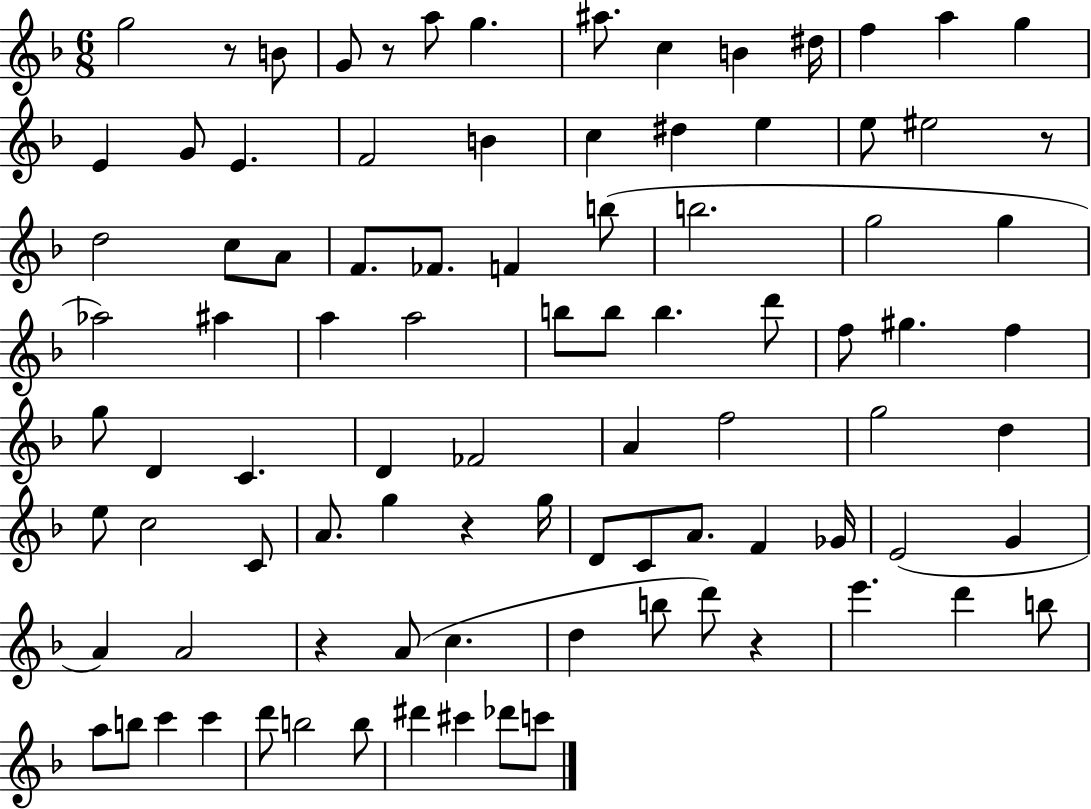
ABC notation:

X:1
T:
M:6/8
L:1/8
K:F
g4 z =B | G z a g3 | ^a3/2 c2 =B2 ^d/2 | f2 a2 g2 |
E2 G E3 | F4 =B2 | c2 ^d2 e2 | e ^e4 z |
d4 c A | F3/2 _F3/2 =F2 (=b | =b6 | g4 g2 |
_a4) ^a2 | a2 a4 | =b =b =b3 d' | f ^g3 f2 |
g D2 C3 | D2 _F4 | A2 f4 | g4 d2 |
e c4 C | A3/2 g2 z2 g/2 | D C A3/2 F2 _G/2 | (E4 G2 |
A2) A4 | z2 (A c3 | d2 =b d') z2 | e'3 d'2 =b |
a =b c'2 c'2 | d' =b4 =b | ^d'2 ^c'2 _d' =c' |]